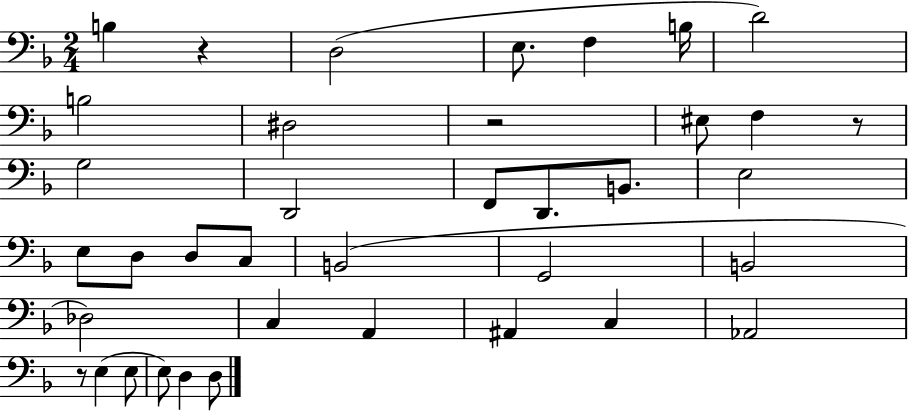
X:1
T:
M:2/4
L:1/8
K:F clef=bass
=B,2 z2 | (D,4 | E,3/2 F,2 =B,/2 | D4) |
=B,4 | ^D,4 | z4 | ^E, F,2 z |
G,4 | D,,4 | F,, D,,3/2 =B,,3/2 | E,4 |
E, D, D, C, | (=B,,4 | G,,4 | =B,,4 |
_D,4) | C,2 A,,2 | ^A,,2 C,2 | _A,,4 |
z (E,2 E, | E,) D,2 D, |]